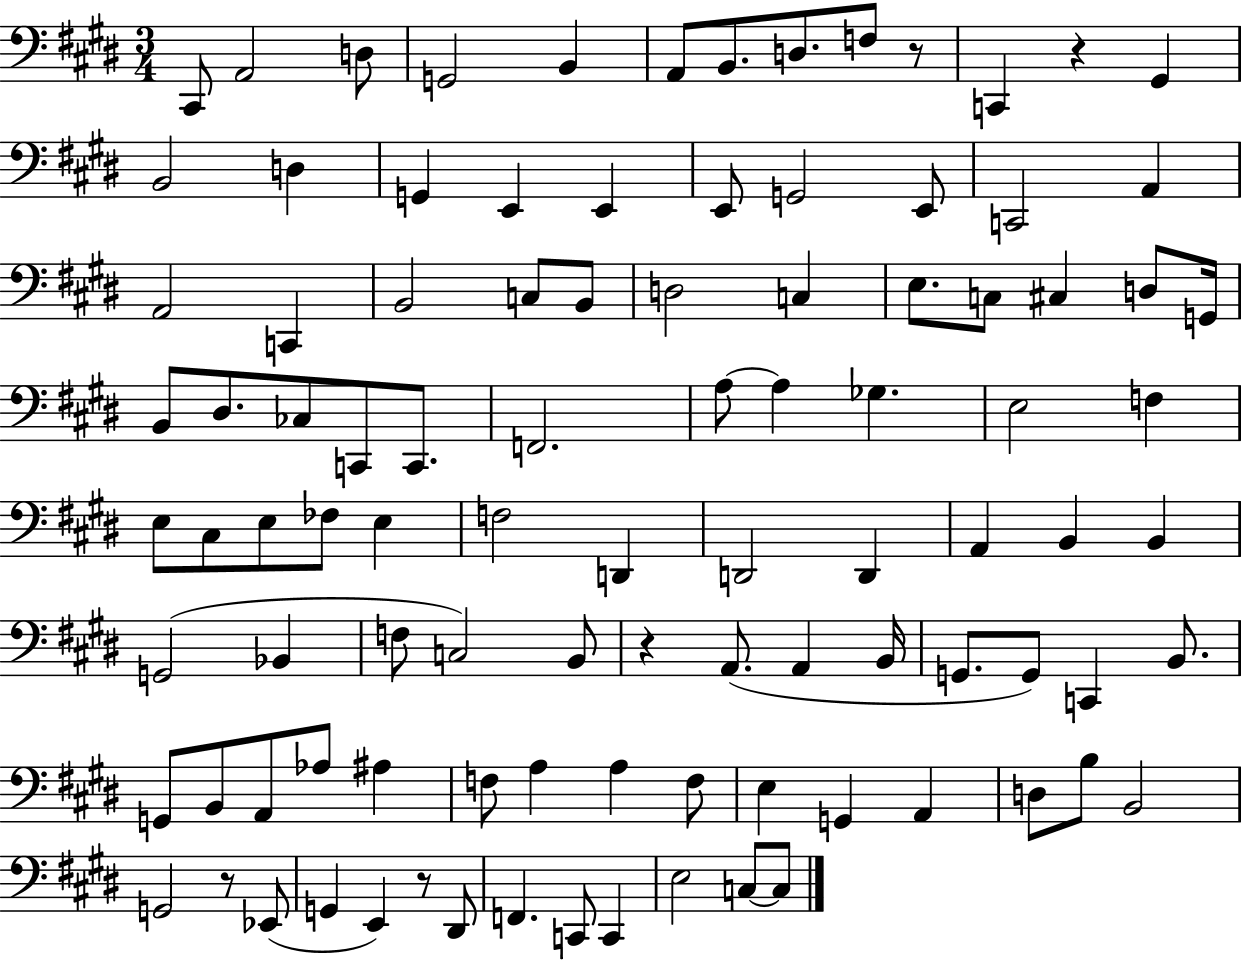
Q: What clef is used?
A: bass